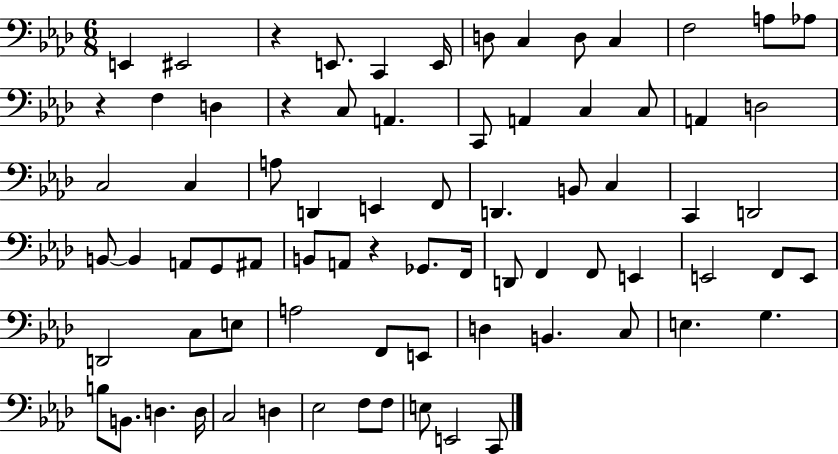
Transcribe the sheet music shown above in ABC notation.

X:1
T:
M:6/8
L:1/8
K:Ab clef=bass
=E,,2 ^E,,4 | z2 =E,,3/2 C,,2 =E,,/2 | =D, C,2 =D, C,2 | F,4 =A, _A, |
z2 F,2 =D,2 | z2 C, =A,,3 | C,, =A,,2 C,2 C, | =A,,2 =D,4 |
C,4 C,2 | =A, =D,,2 =E,,2 F,, | =D,,3 =B,, C,2 | C,,2 =D,,4 |
=B,,- =B,,2 =A,, G,, ^A,, | =B,, =A,, z2 _G,,3/2 F,,/2 | =D,, F,,2 F,, =E,,2 | =E,,4 F,, =E,, |
=D,,4 C, =E, | =A,4 F,, =E,, | =D,2 =B,,3 C, | =E,3 G,3 |
=B, =B,,3/2 =D,3 =D,/2 | C,4 =D,2 | E,4 F, F, | =E, =E,,4 C,, |]